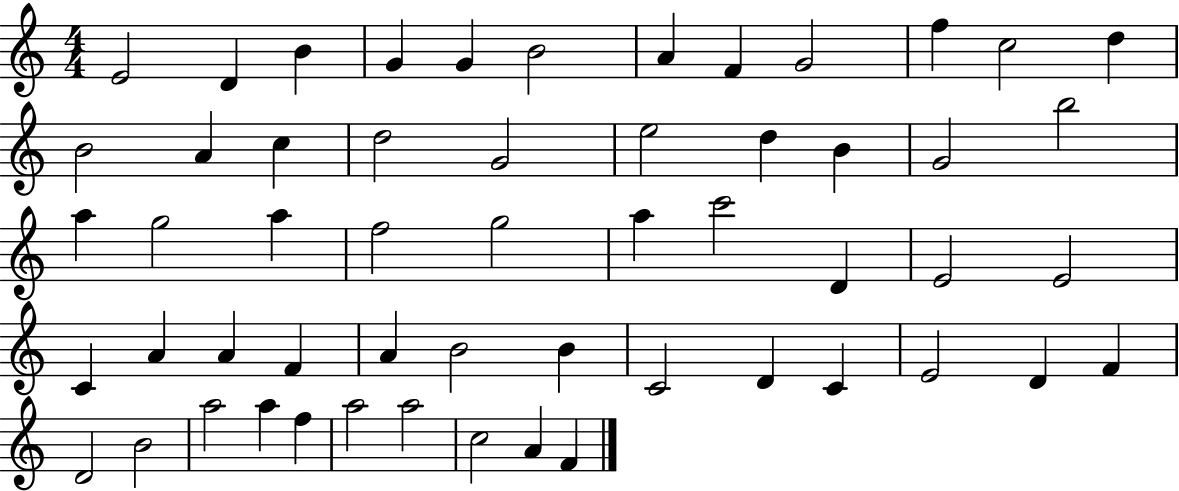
{
  \clef treble
  \numericTimeSignature
  \time 4/4
  \key c \major
  e'2 d'4 b'4 | g'4 g'4 b'2 | a'4 f'4 g'2 | f''4 c''2 d''4 | \break b'2 a'4 c''4 | d''2 g'2 | e''2 d''4 b'4 | g'2 b''2 | \break a''4 g''2 a''4 | f''2 g''2 | a''4 c'''2 d'4 | e'2 e'2 | \break c'4 a'4 a'4 f'4 | a'4 b'2 b'4 | c'2 d'4 c'4 | e'2 d'4 f'4 | \break d'2 b'2 | a''2 a''4 f''4 | a''2 a''2 | c''2 a'4 f'4 | \break \bar "|."
}